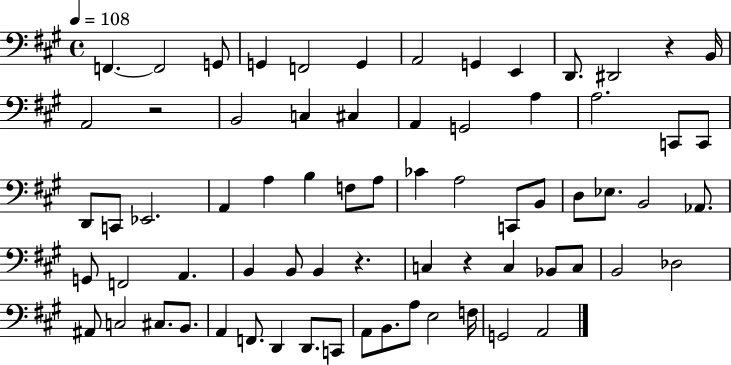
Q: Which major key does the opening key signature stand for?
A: A major